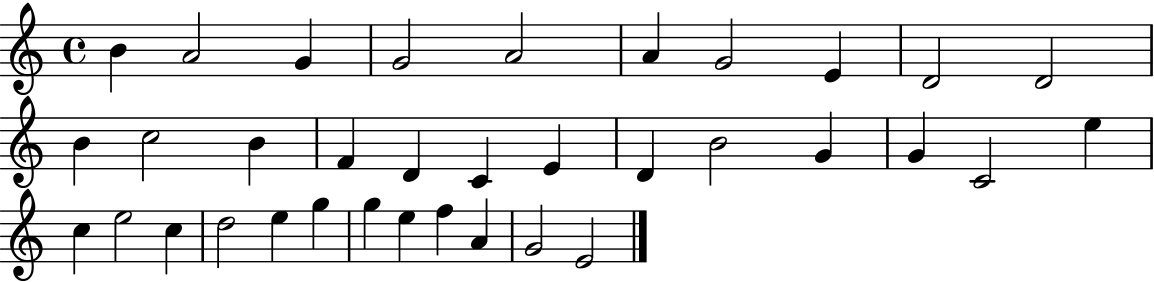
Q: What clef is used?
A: treble